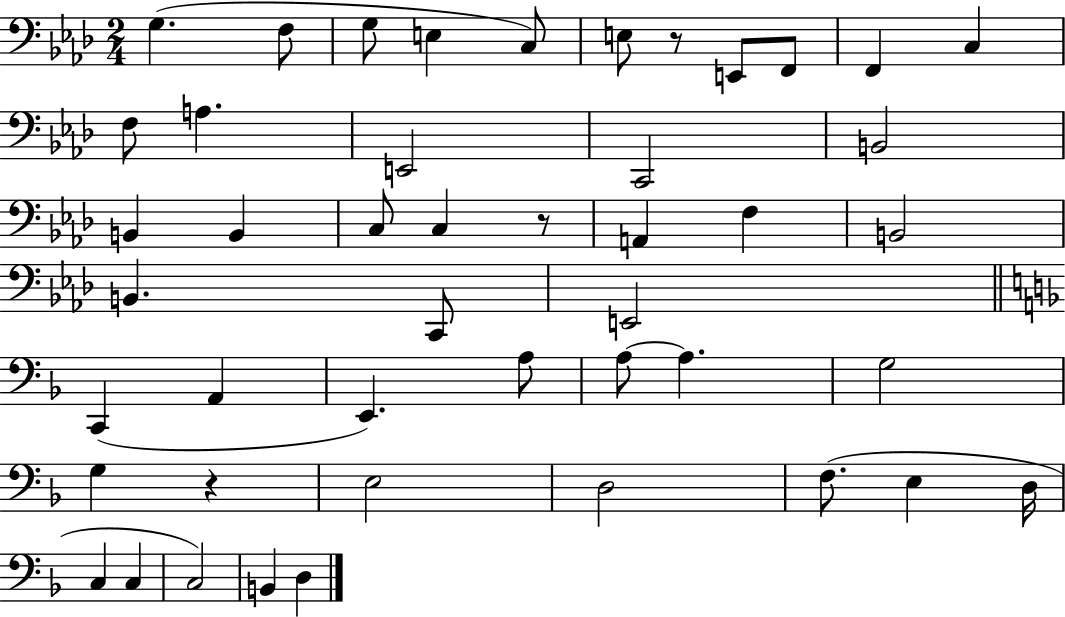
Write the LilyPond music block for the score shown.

{
  \clef bass
  \numericTimeSignature
  \time 2/4
  \key aes \major
  g4.( f8 | g8 e4 c8) | e8 r8 e,8 f,8 | f,4 c4 | \break f8 a4. | e,2 | c,2 | b,2 | \break b,4 b,4 | c8 c4 r8 | a,4 f4 | b,2 | \break b,4. c,8 | e,2 | \bar "||" \break \key d \minor c,4( a,4 | e,4.) a8 | a8~ a4. | g2 | \break g4 r4 | e2 | d2 | f8.( e4 d16 | \break c4 c4 | c2) | b,4 d4 | \bar "|."
}